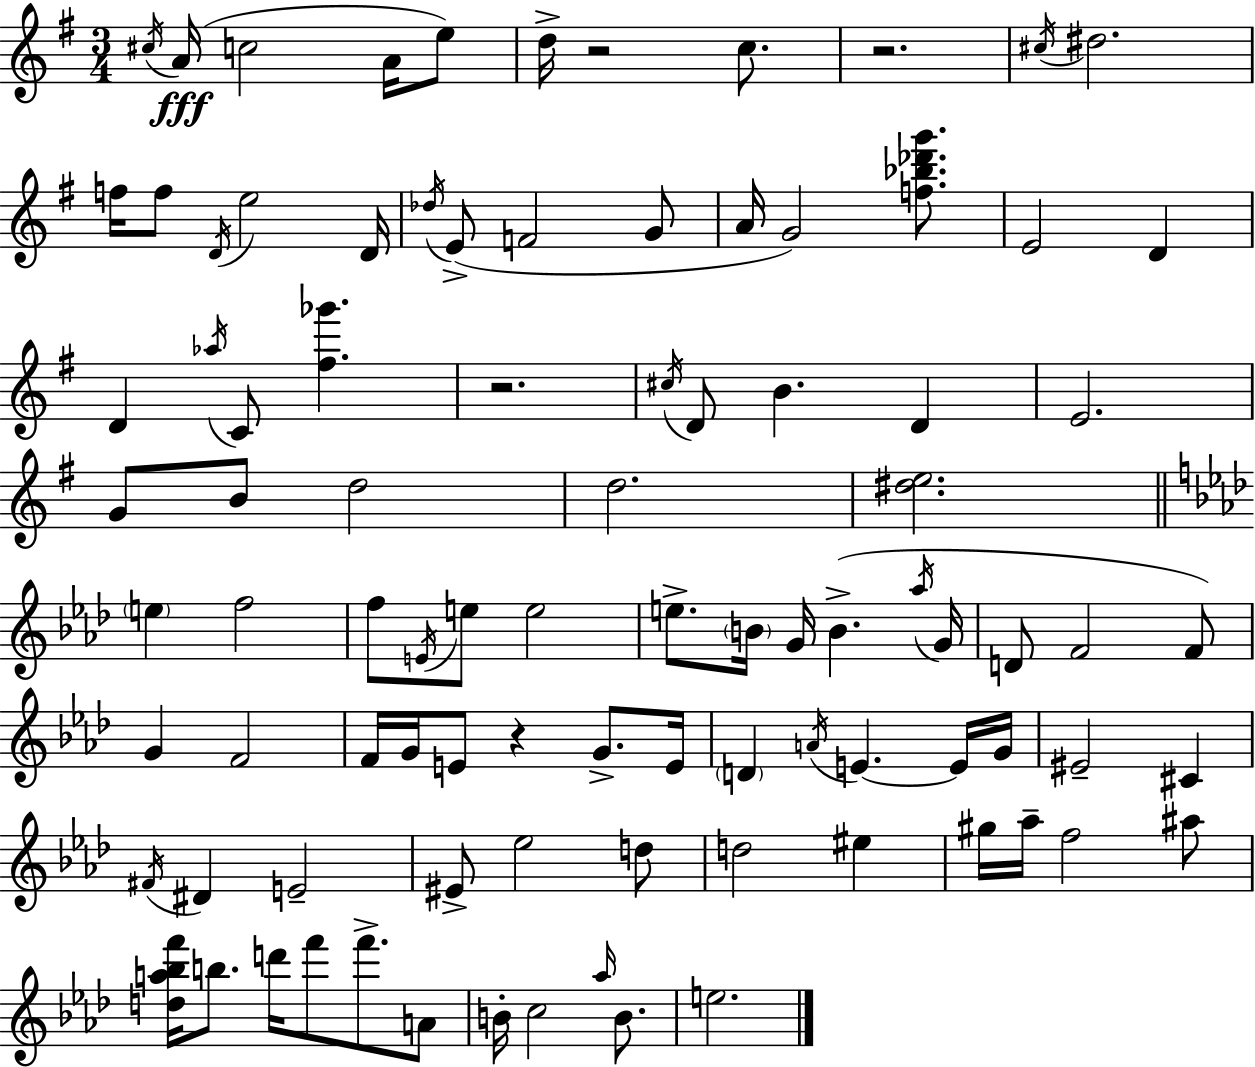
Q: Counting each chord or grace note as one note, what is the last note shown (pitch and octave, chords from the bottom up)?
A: E5